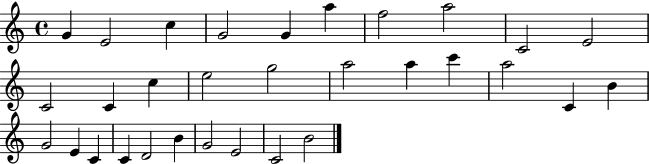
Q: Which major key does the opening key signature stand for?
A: C major